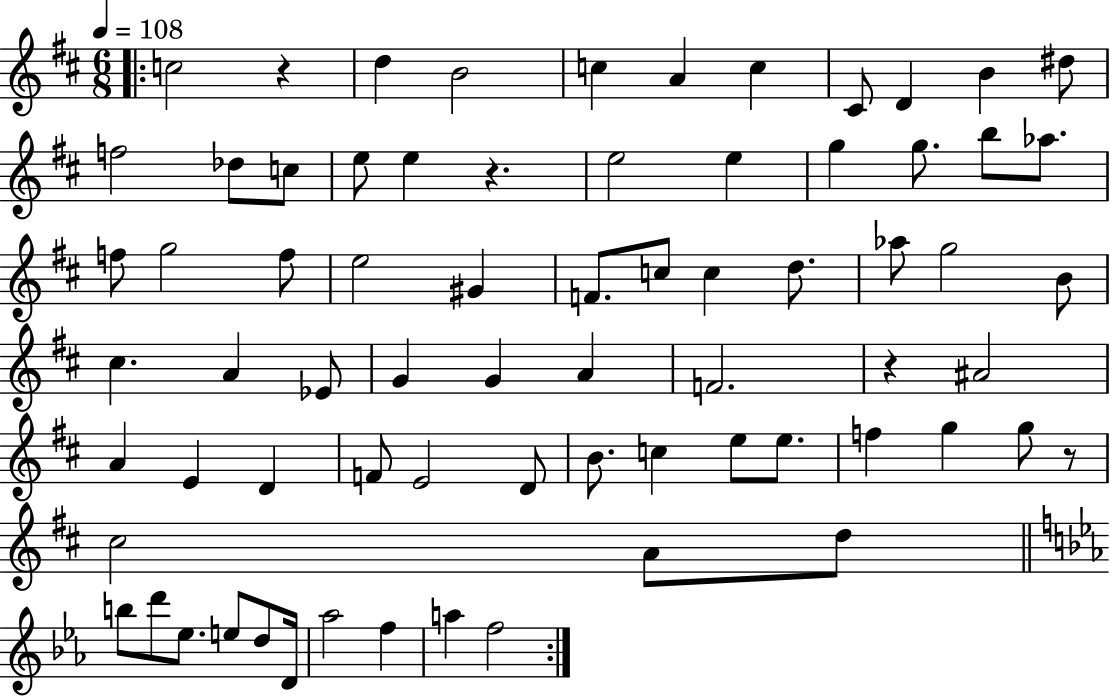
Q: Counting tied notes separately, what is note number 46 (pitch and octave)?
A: E4